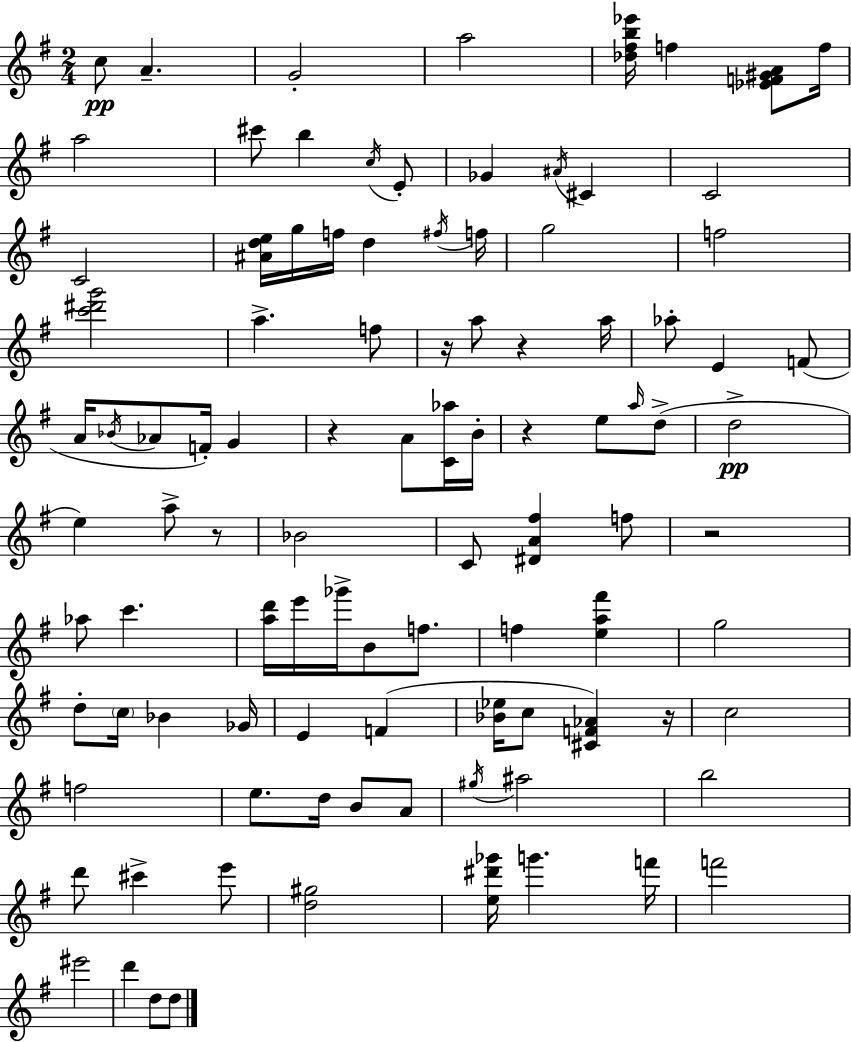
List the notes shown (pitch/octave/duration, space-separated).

C5/e A4/q. G4/h A5/h [Db5,F#5,B5,Eb6]/s F5/q [Eb4,F4,G#4,A4]/e F5/s A5/h C#6/e B5/q {C5/s} E4/e Gb4/q {A#4/s} C#4/q C4/h C4/h [A#4,D5,E5]/s G5/s F5/s D5/q {F#5/s} F5/s G5/h F5/h [C6,D#6,G6]/h A5/q. F5/e R/s A5/e R/q A5/s Ab5/e E4/q F4/e A4/s {Bb4/s} Ab4/e F4/s G4/q R/q A4/e [C4,Ab5]/s B4/s R/q E5/e {A5/s} D5/e D5/h E5/q A5/e R/e Bb4/h C4/e [D#4,A4,F#5]/q F5/e R/h Ab5/e C6/q. [A5,D6]/s E6/s Gb6/s B4/e F5/e. F5/q [E5,A5,F#6]/q G5/h D5/e C5/s Bb4/q Gb4/s E4/q F4/q [Bb4,Eb5]/s C5/e [C#4,F4,Ab4]/q R/s C5/h F5/h E5/e. D5/s B4/e A4/e {G#5/s} A#5/h B5/h D6/e C#6/q E6/e [D5,G#5]/h [E5,D#6,Gb6]/s G6/q. F6/s F6/h E#6/h D6/q D5/e D5/e